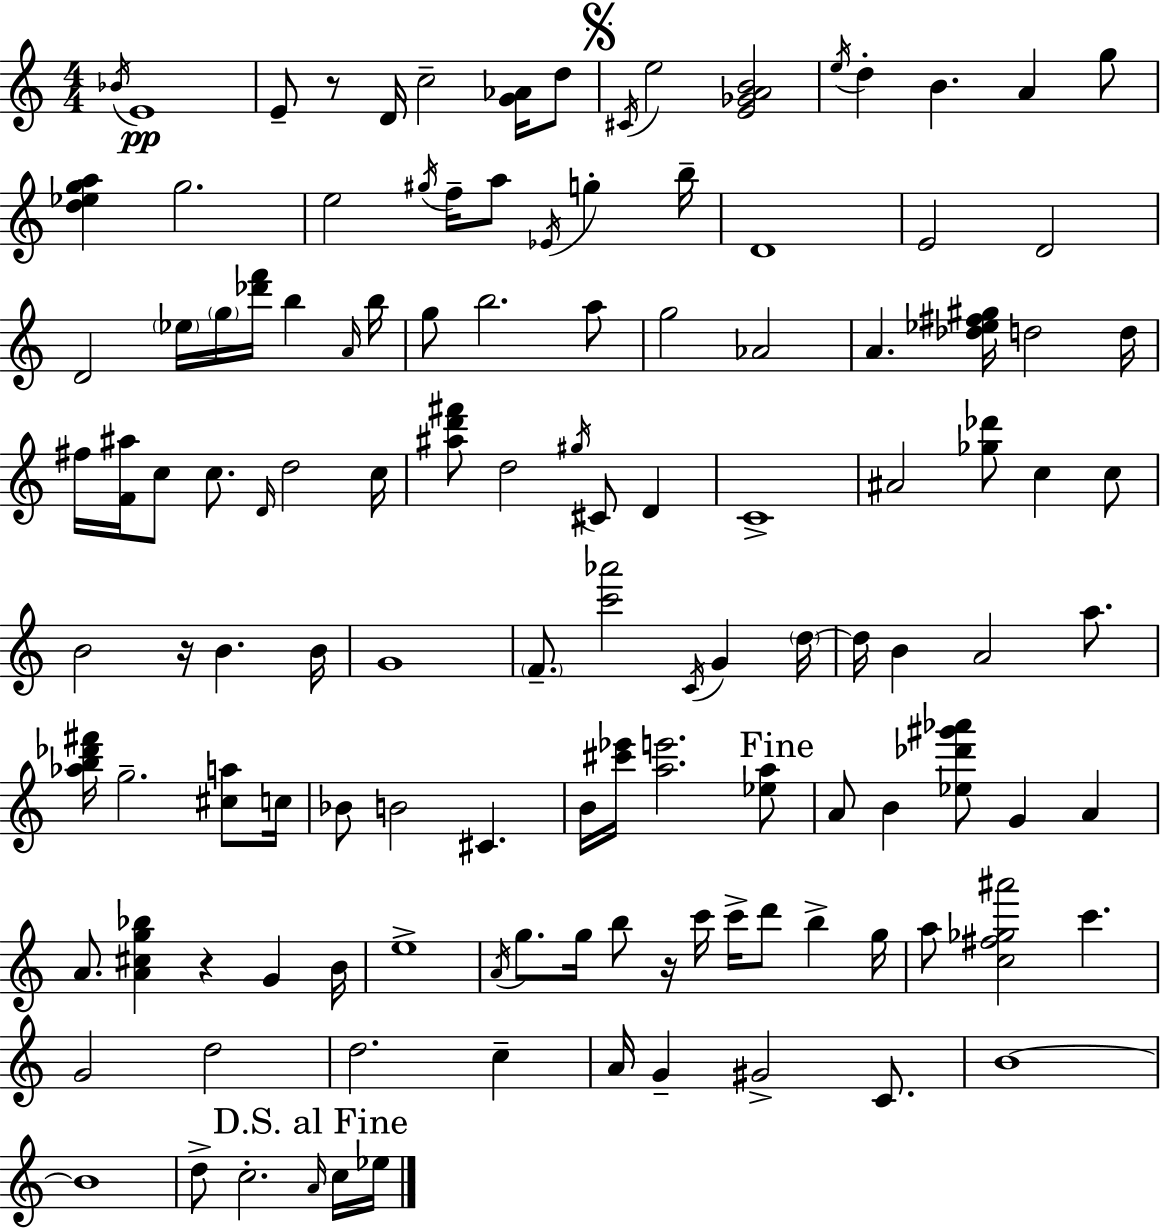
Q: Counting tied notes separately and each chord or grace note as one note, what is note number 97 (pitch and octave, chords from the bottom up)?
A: G5